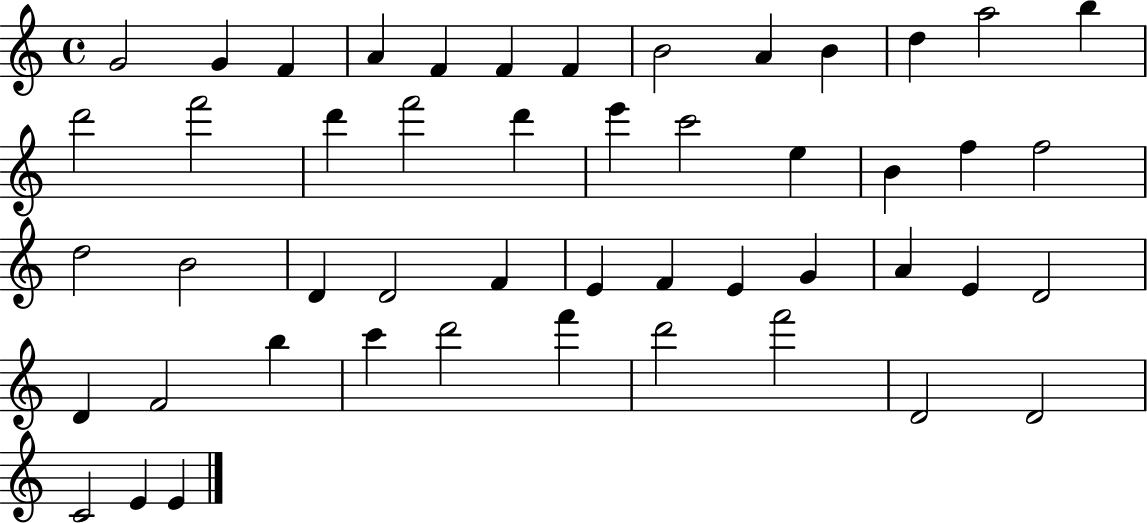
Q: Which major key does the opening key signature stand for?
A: C major